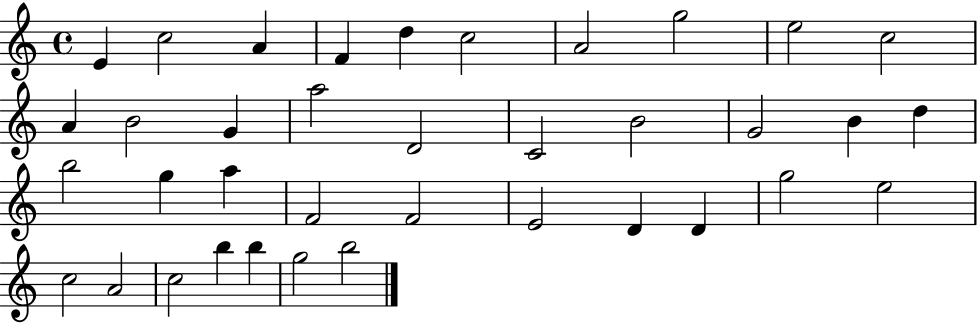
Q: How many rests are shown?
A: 0